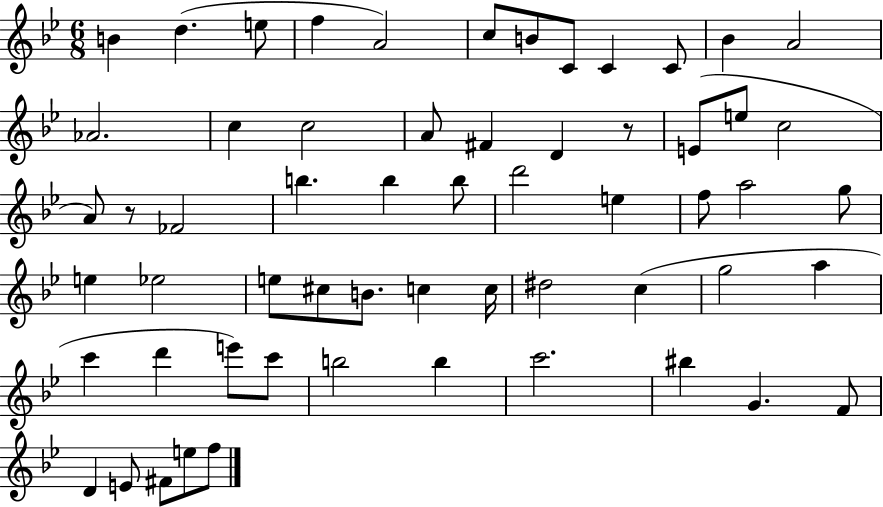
{
  \clef treble
  \numericTimeSignature
  \time 6/8
  \key bes \major
  b'4 d''4.( e''8 | f''4 a'2) | c''8 b'8 c'8 c'4 c'8 | bes'4 a'2 | \break aes'2. | c''4 c''2 | a'8 fis'4 d'4 r8 | e'8( e''8 c''2 | \break a'8) r8 fes'2 | b''4. b''4 b''8 | d'''2 e''4 | f''8 a''2 g''8 | \break e''4 ees''2 | e''8 cis''8 b'8. c''4 c''16 | dis''2 c''4( | g''2 a''4 | \break c'''4 d'''4 e'''8) c'''8 | b''2 b''4 | c'''2. | bis''4 g'4. f'8 | \break d'4 e'8 fis'8 e''8 f''8 | \bar "|."
}